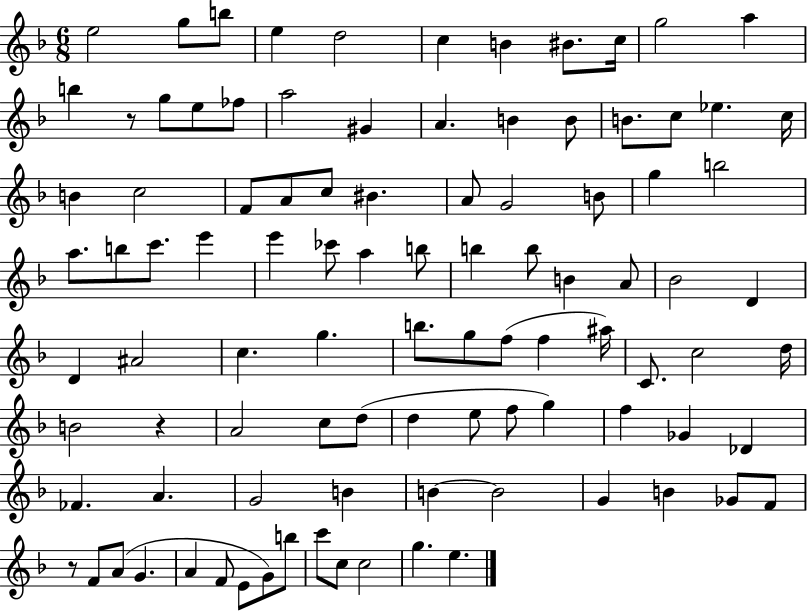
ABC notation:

X:1
T:
M:6/8
L:1/8
K:F
e4 g =b | e2 d4 | c2 =B2 ^B3/2 c/2 | g4 a2 |
=b2 z g e _f | a4 ^G2 | A3 =B2 =B | =B3/2 c _e3 c/2 |
=B2 c4 | F A c ^B3 | A G4 =B | g2 =b4 |
a3/2 =b c'3/2 e'2 | e'2 _c' a2 =b | =b2 =b =B2 A | B4 D2 |
D2 ^A4 | c3 g3 | =b3/2 g (f f2 ^a/2) | C3/2 c4 d/2 |
=B4 z2 | A4 c (d | d2 e f g2) | f2 _G2 _D2 |
_F3 A3 | G4 =B2 | =B2- =B4 | G2 =B2 _G F |
z F (A G3 | A2 F E G) =b | c' c c4 | g3 e3 |]